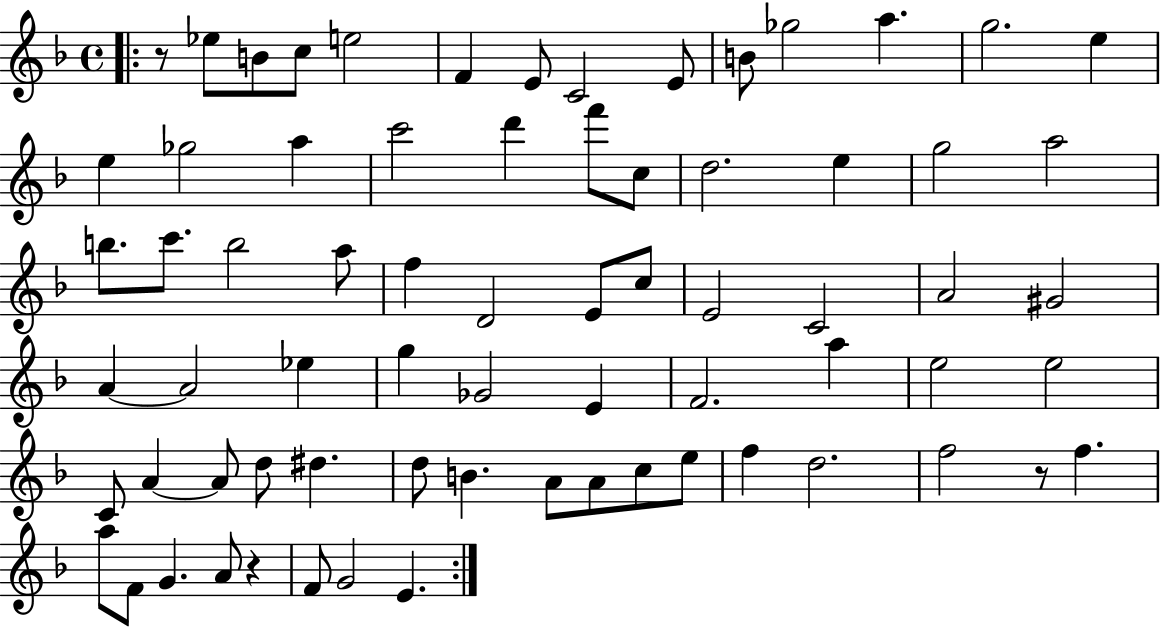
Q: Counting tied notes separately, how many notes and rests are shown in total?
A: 71